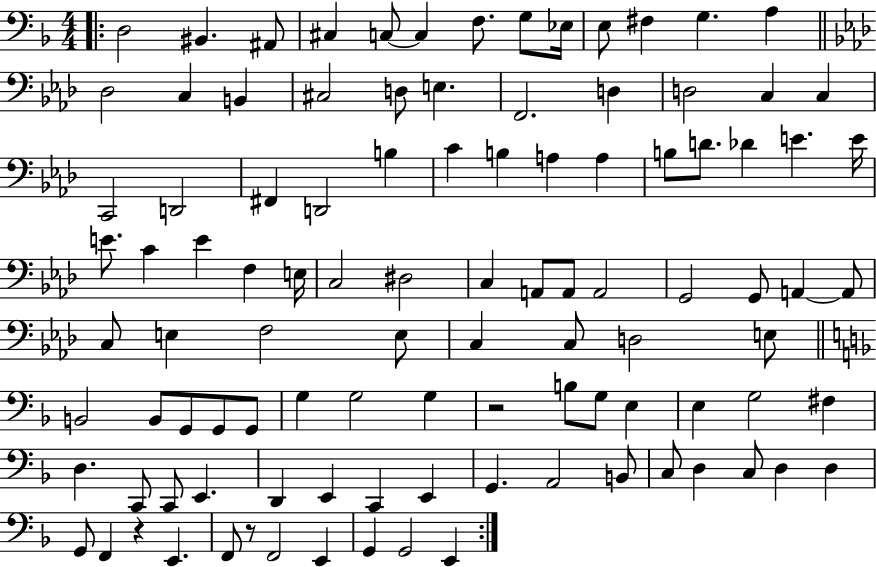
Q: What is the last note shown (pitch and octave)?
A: E2